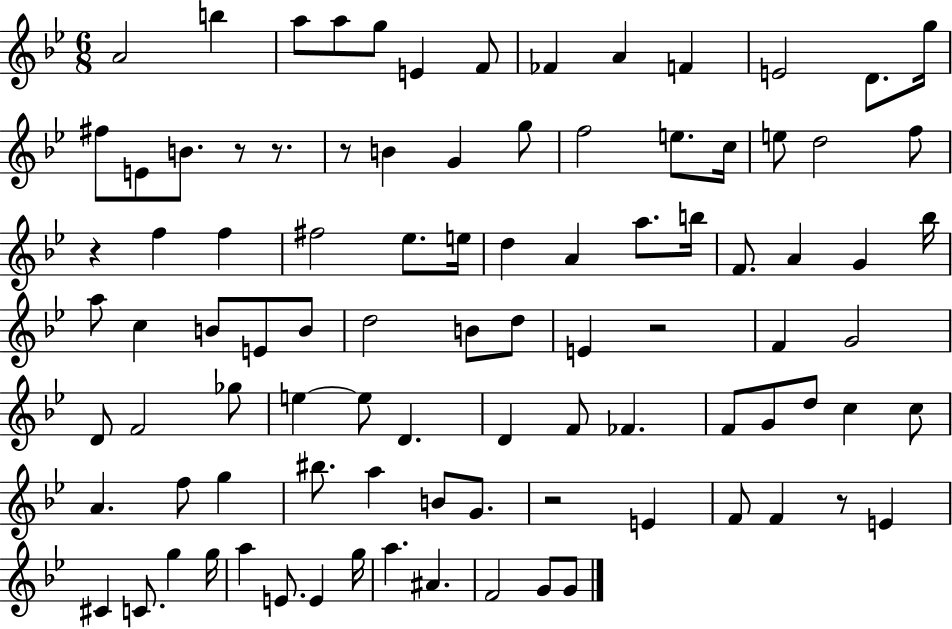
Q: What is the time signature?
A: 6/8